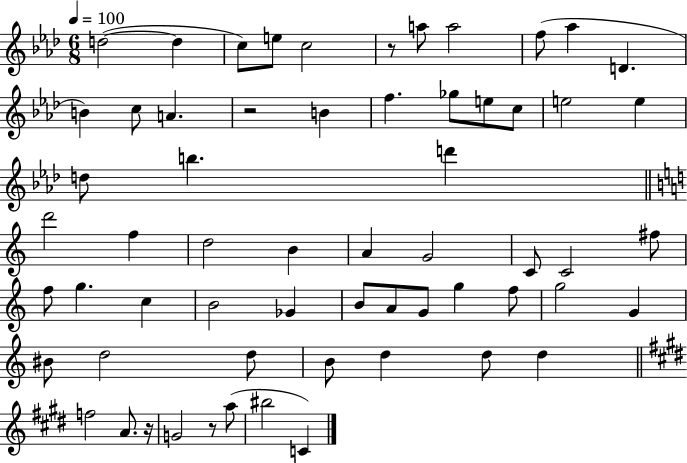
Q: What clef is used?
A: treble